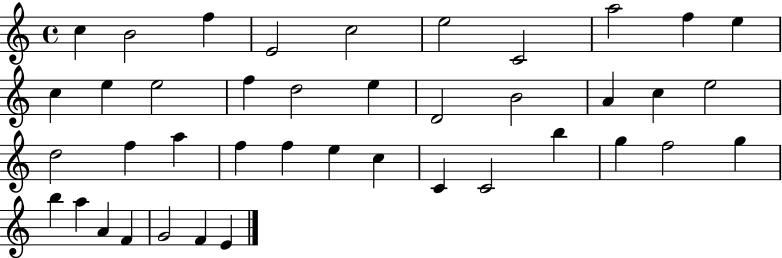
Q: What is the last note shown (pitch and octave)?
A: E4